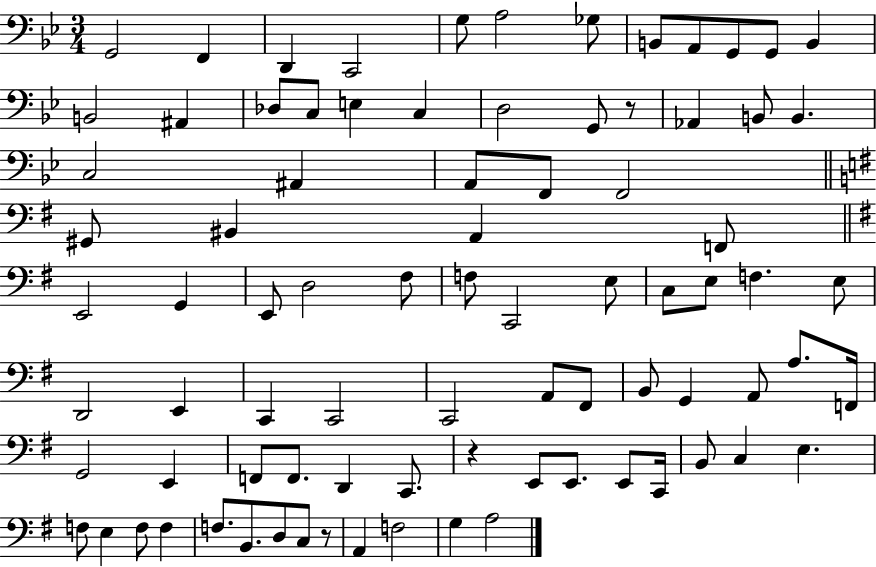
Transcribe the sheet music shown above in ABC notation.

X:1
T:
M:3/4
L:1/8
K:Bb clef=bass
G,,4 F,,2 | D,,2 C,,4 | G, A,4 _G, | =B,, A,, G,, G,, =B,,2 |
=B,,4 ^A,,2 | _D, C, =E,2 C,2 | D,4 G,, z | _A,,2 =B,, =B,,3 |
C,4 ^A,,2 | A,, F,, F,,4 ||
K:Em clef=bass
^G,, ^B,,2 A,,2 =F,, ||
K:G clef=bass
E,,4 G,,2 | E,, D,4 F, | =F, C,,4 E, | C, E, =F,3 E, |
D,,4 E,,2 | C,,2 C,,4 | C,,4 A,, F,, | B,, G,,2 A,, A,3/2 =F,,/2 |
G,,4 E,,2 | =F,, =F,,3/2 D,,2 C,,3/2 | z2 E,, E,,3/2 E,, C,,/2 | B,, C,2 E,3 |
=F, E,2 =F, =F,2 | =F,3/2 B,,3/2 D, C, z | A,,2 =F,4 | G,2 A,4 |]